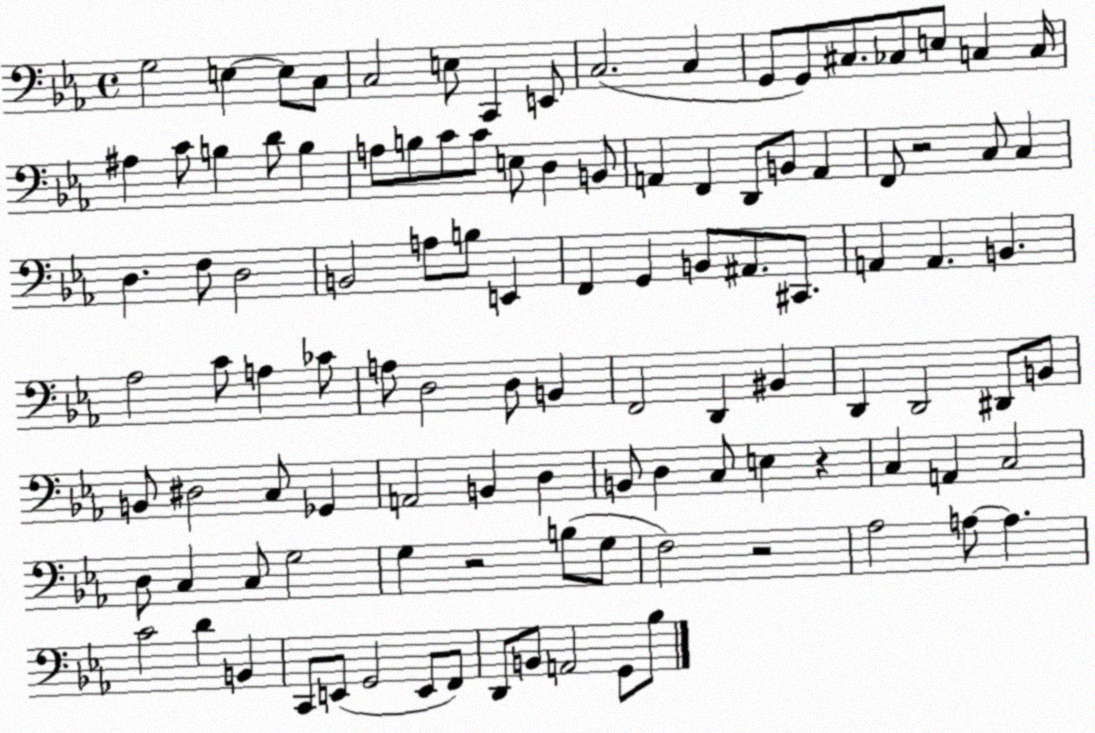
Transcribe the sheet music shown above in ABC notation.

X:1
T:
M:C
L:1/8
K:Eb clef=bass
G,4 =E,2- =E, C, | C,4 =E, C,,2 =E,, | (C,6 C,2 | G,, G,,) ^C,3/2 _C, =E, =C,2 =C,/2 |
^A,2 C =B,2 D =B,2 | =A, =B, C C =E, D,2 =B,, | =A,,2 F,,2 D,, =B,, =A,,2 | F,, z4 C, C,2 |
D,3 F, D,4 | =B,,4 =A, =B, =E,,2 | F,,2 G,,2 =B,, ^A,,3/2 ^C,,3/2 | =A,,2 =A,,3 =B,,3 |
A,4 C =A,2 _C | =A, D,4 D, =B,,2 | F,,4 D,,2 ^B,,2 | D,,2 D,,4 ^D,, =B,, |
=B,, ^D,4 C, _G,,2 | =A,,4 =B,,2 D,2 | =B,, D,2 C, =E,2 z2 | C,2 =A,,2 C,4 |
D, C,2 C, G,4 | G,2 z4 (=B, G, | F,4) z4 | A,4 =A,- =A,3 |
C4 D2 =B,,2 | C,, (=E,, G,,4 =E,, F,,) | D,, =B,, =A,,4 G,, _B, |]